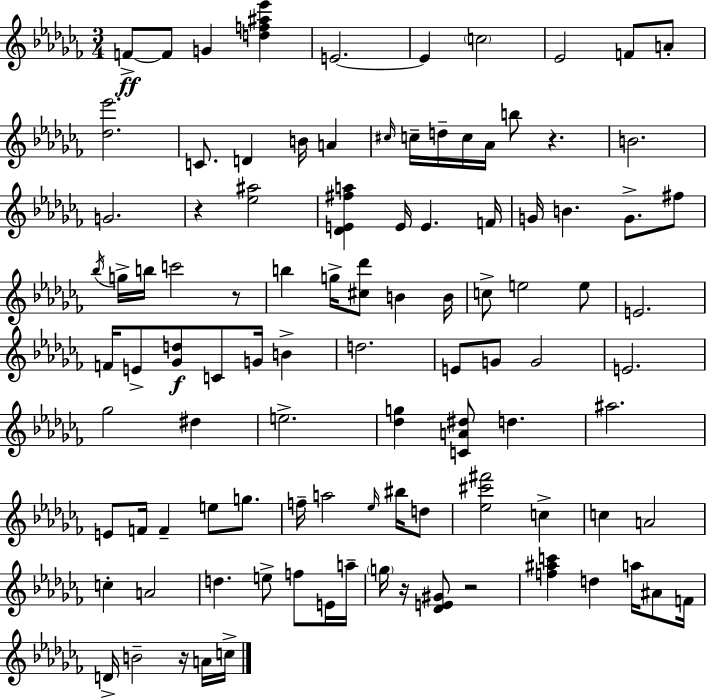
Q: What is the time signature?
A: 3/4